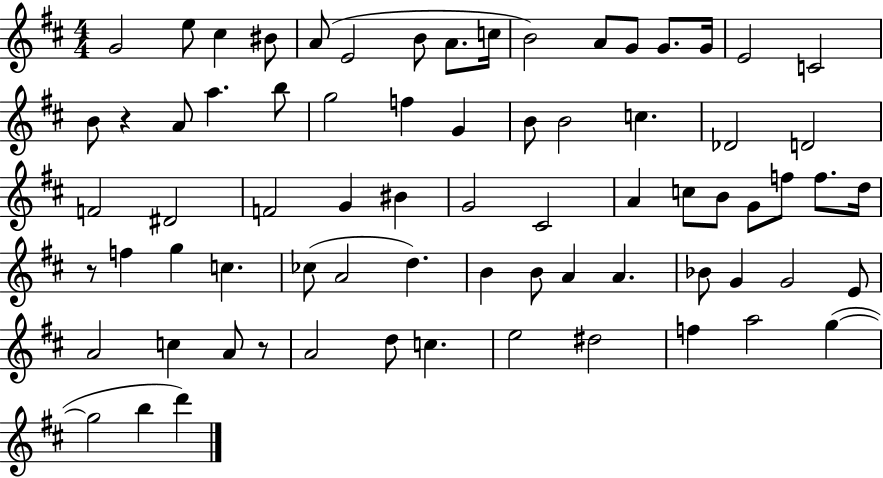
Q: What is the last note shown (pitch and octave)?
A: D6